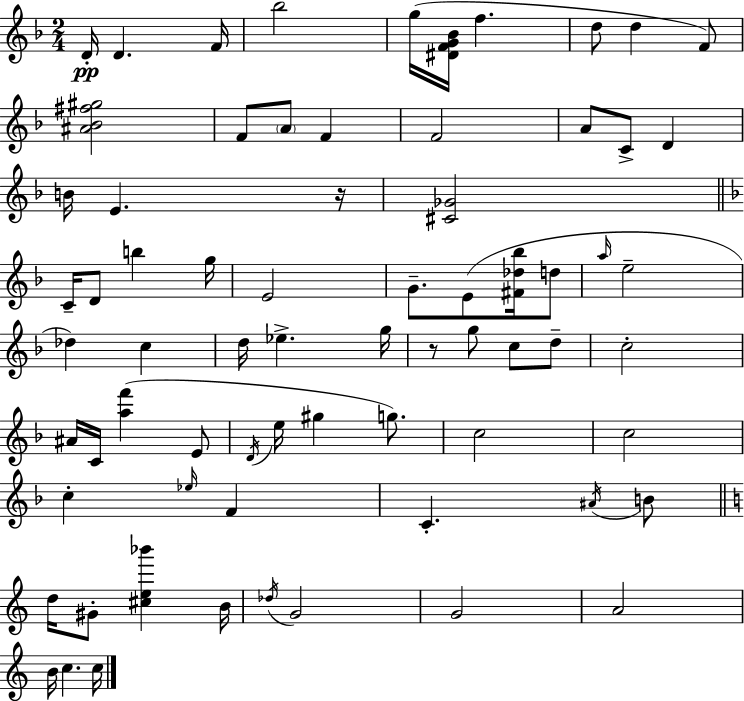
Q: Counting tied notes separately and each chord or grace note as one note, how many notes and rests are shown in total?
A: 70